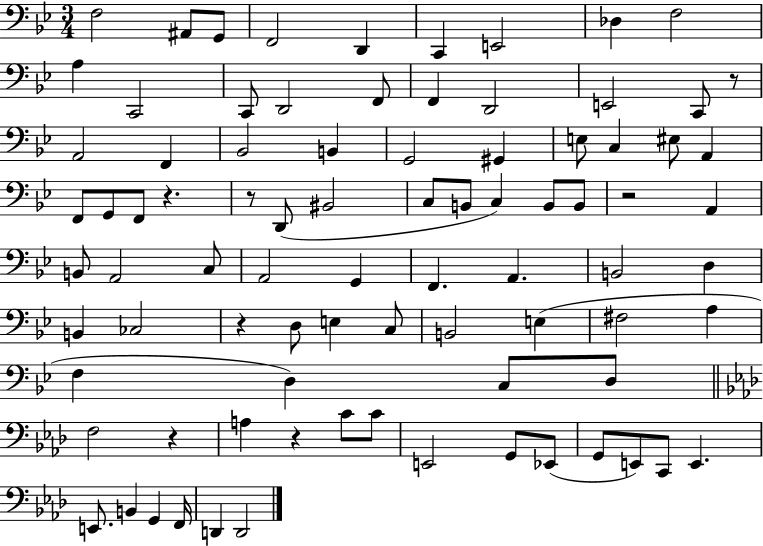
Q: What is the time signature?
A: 3/4